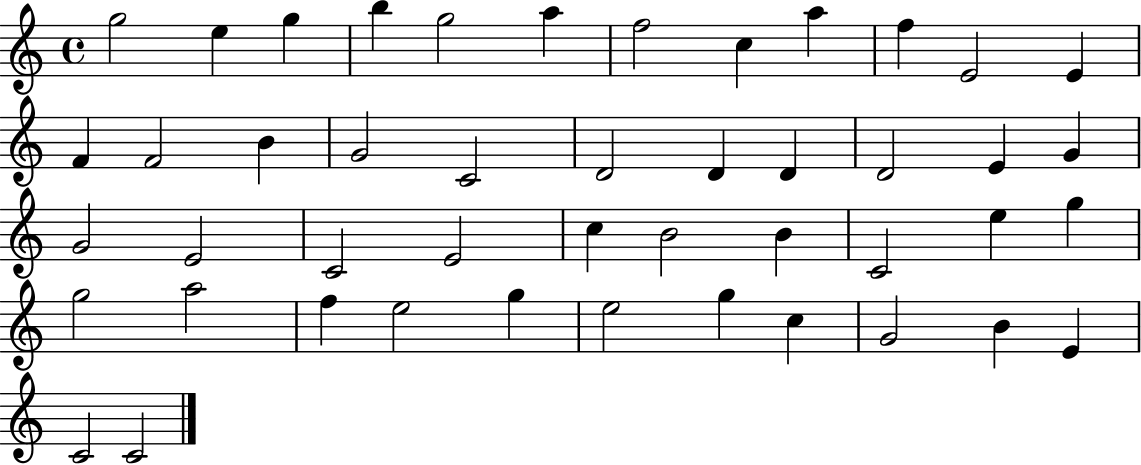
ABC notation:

X:1
T:
M:C
L:1/8
K:C
g4 e2 g2 | b2 g4 a2 | f4 c2 a2 | f2 E4 E2 |
F2 F4 B2 | G4 C4 | D4 D2 D2 | D4 E2 G2 |
G4 E4 | C4 E4 | c2 B4 B2 | C4 e2 g2 |
g4 a4 | f2 e4 g2 | e4 g2 c2 | G4 B2 E2 |
C4 C4 |]